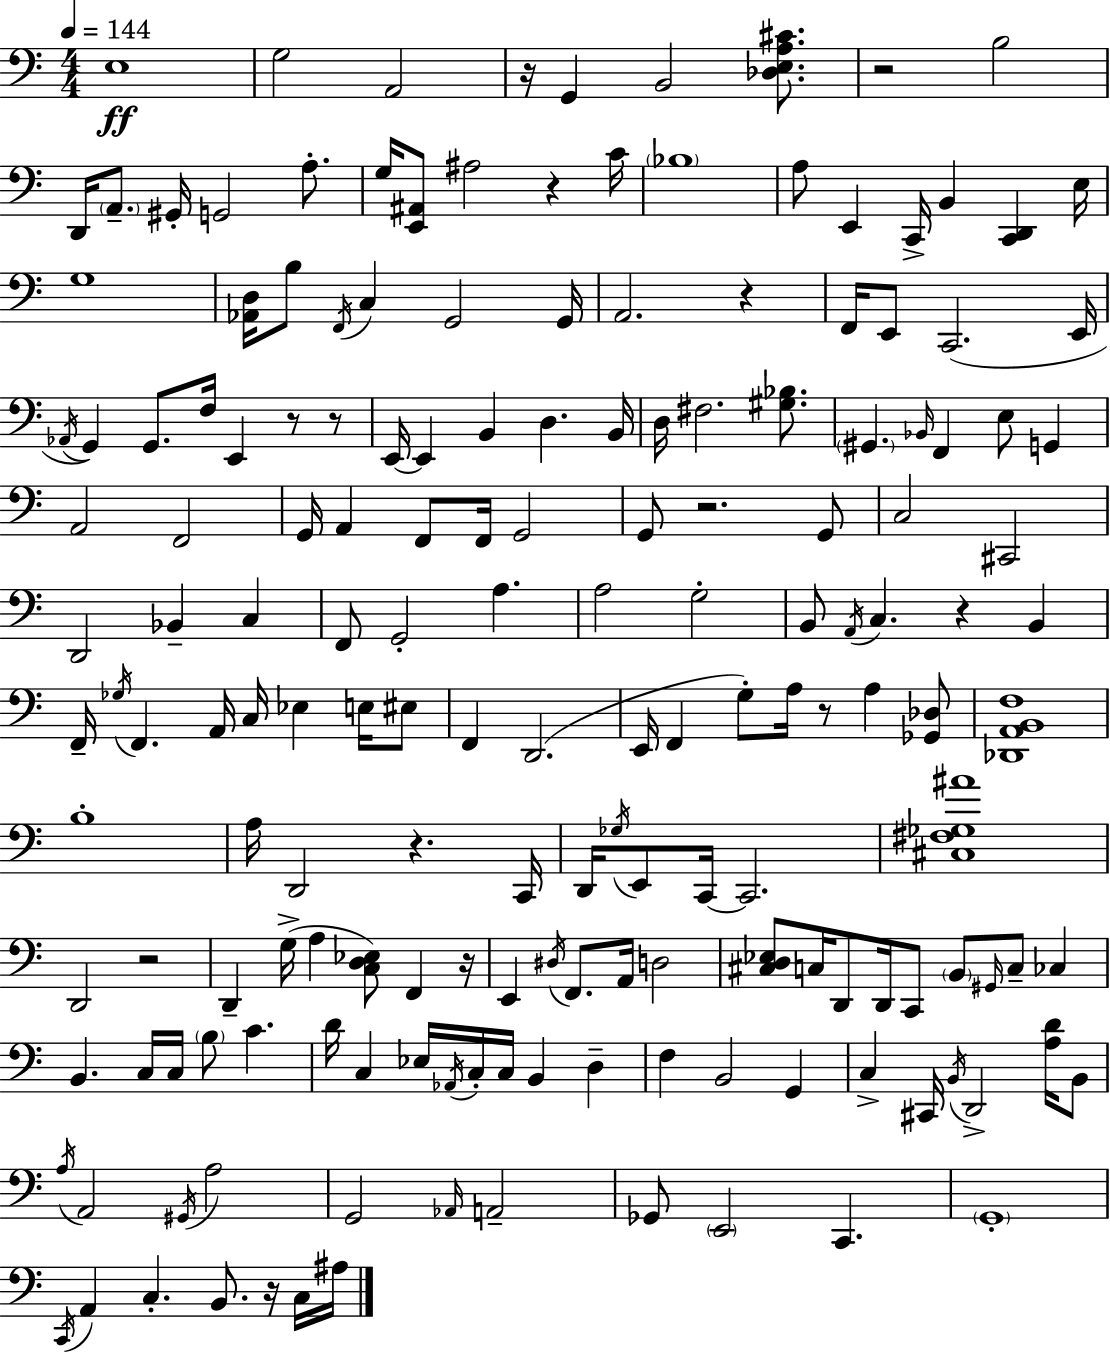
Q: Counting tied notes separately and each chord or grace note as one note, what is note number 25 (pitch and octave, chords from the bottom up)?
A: [Ab2,D3]